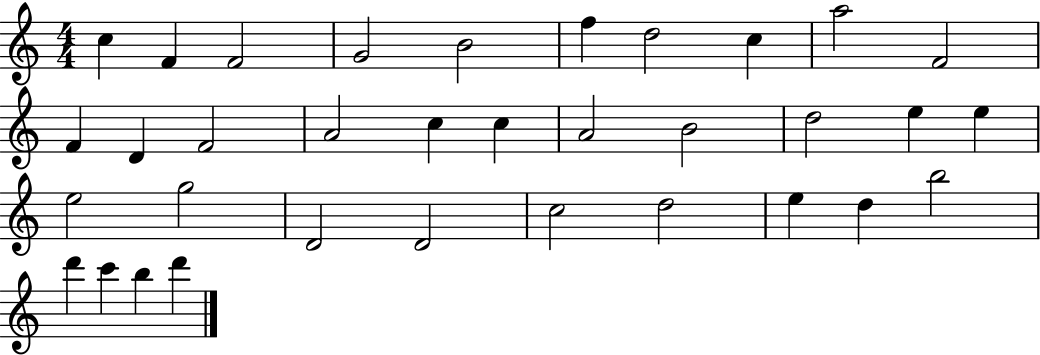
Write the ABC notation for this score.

X:1
T:
M:4/4
L:1/8
K:C
c2 F2 F4 | G4 B4 | f2 d4 c2 | a4 F4 |
F2 D2 F4 | A4 c2 c2 | A4 B4 | d4 e2 e2 |
e4 g4 | D4 D4 | c4 d4 | e2 d2 b4 |
d'2 c'2 b2 d'2 |]